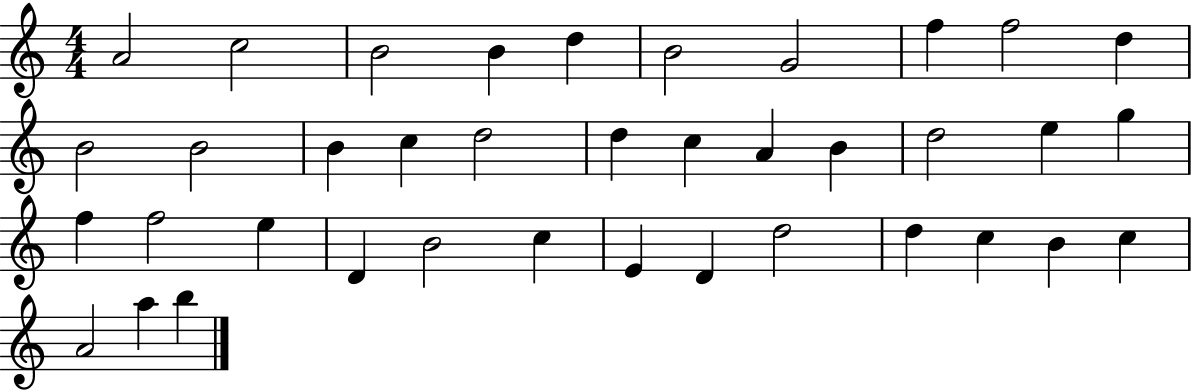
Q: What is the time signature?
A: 4/4